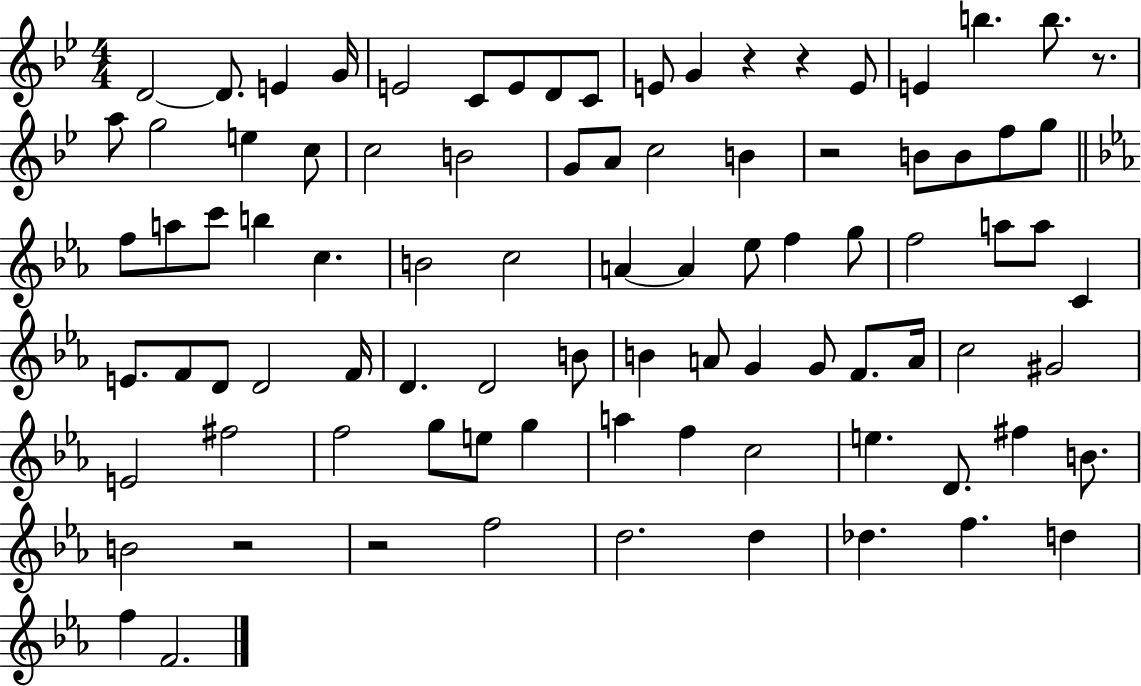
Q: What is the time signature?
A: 4/4